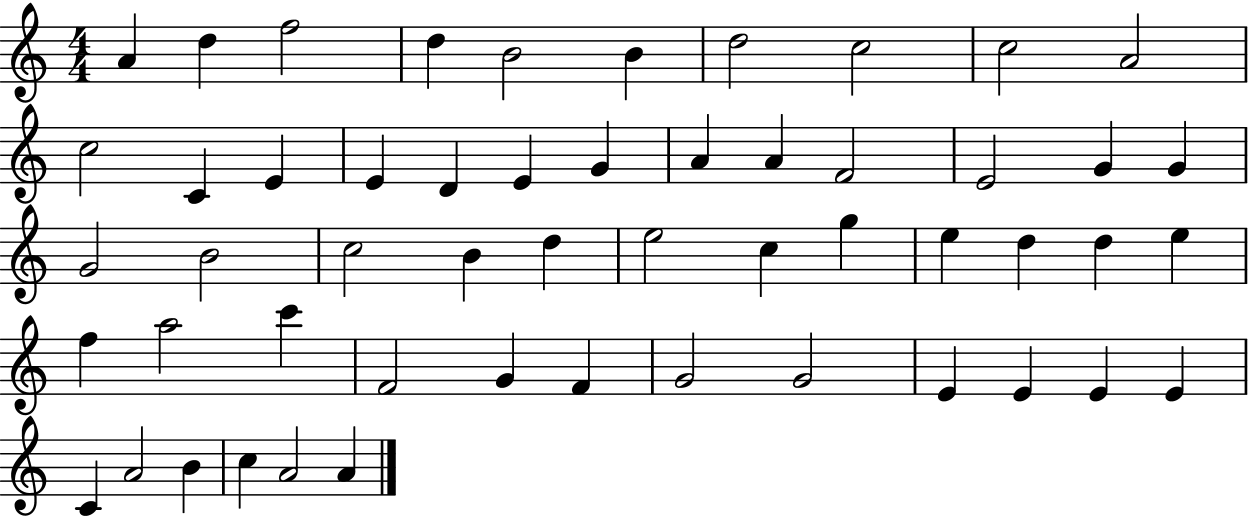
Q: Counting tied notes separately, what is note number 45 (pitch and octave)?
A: E4